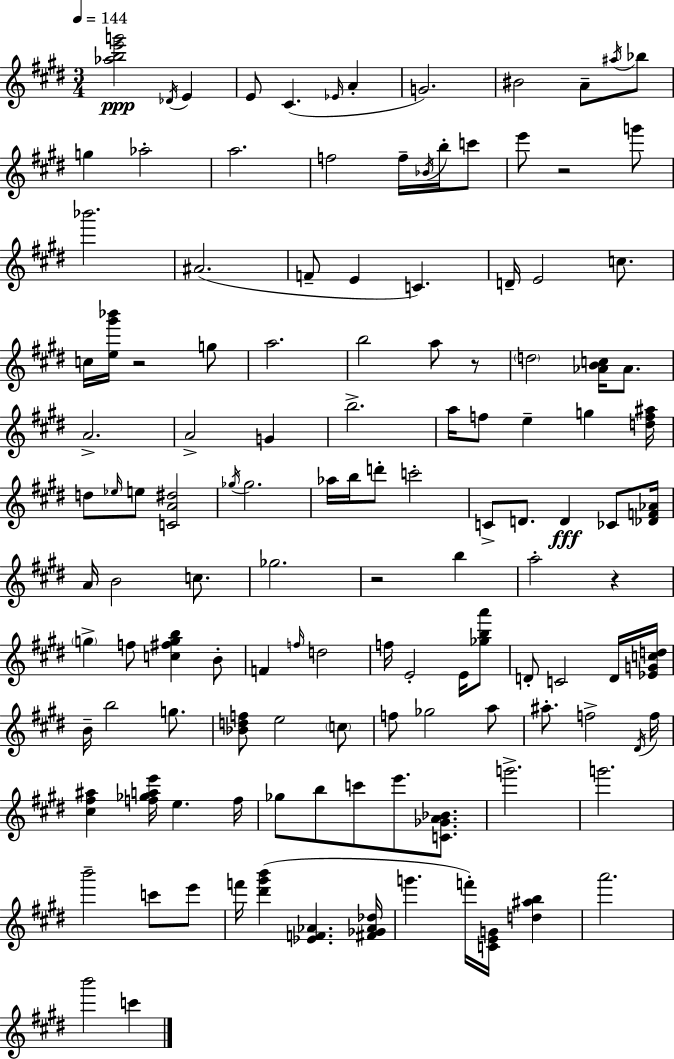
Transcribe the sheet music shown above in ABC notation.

X:1
T:
M:3/4
L:1/8
Q:1/4=144
K:E
!ppp![_abe'=g']4 {/_D/2} E2 | E (C3 {_E/2} .A2 | =G6) | ^B4 !tenuto!A {/^a/2} _b |
=g2 ._a4 | a6 | =f4 !tenuto!=f/2 {/_B/2} .=b/2 =c' | e' z4 =g' |
_b'6 | (^A6 | !tenuto!=F E2 =C3) | !tenuto!=D/2 E4 =c3/2 |
=c/2 [eg'_b']/2 z4 =g | a6 | b4 a z | =d4 [_AB=c]/2 _A3/2 |
!accent!A6 | !accent!A4 =G2 | !accent!b6 | a/2 =f !tenuto!e2 =g2 [=d=f^a]/2 |
=d {_e/2} =e [=CA^d]4 | {/_g/2} _g6 | _a/2 b/2 .=d' .=c'4 | !accent!=C =D3/2 !fff!=D2 _C [_D=F_A]/2 |
A/2 B4 =c3/2 | _g6 | z4 b2 | .a4 z2 |
!accent!=g2 =f [=c^f=gb]2 .B | =F2 {=f/2} =d4 | =f/2 .E4 E/2 [_gba'] | .=D =C4 =D/2 [_E=G=c=d]/2 |
!tenuto!B/2 b4 =g3/2 | [_B=d=f] e4 =c | =f _g4 a | .^a3/2 !accent!=f4 {/D/2} =f/2 |
[cf^a]2 [=f_g=ae']/2 e3 =f/2 | _g b =c' e'3/2 [=C_GA_B]3/2 | !accent!=g'6 | =g'6 |
!tenuto!b'4 =c' e' | =f'/2 ([d'g'b']2 [_E=F_A]3 [^F_G_A_d]/2 | =g'3 .=f'/2) [=CE=G]/2 [=d^ab]2 | a'6 |
b'4 =c'2 |]